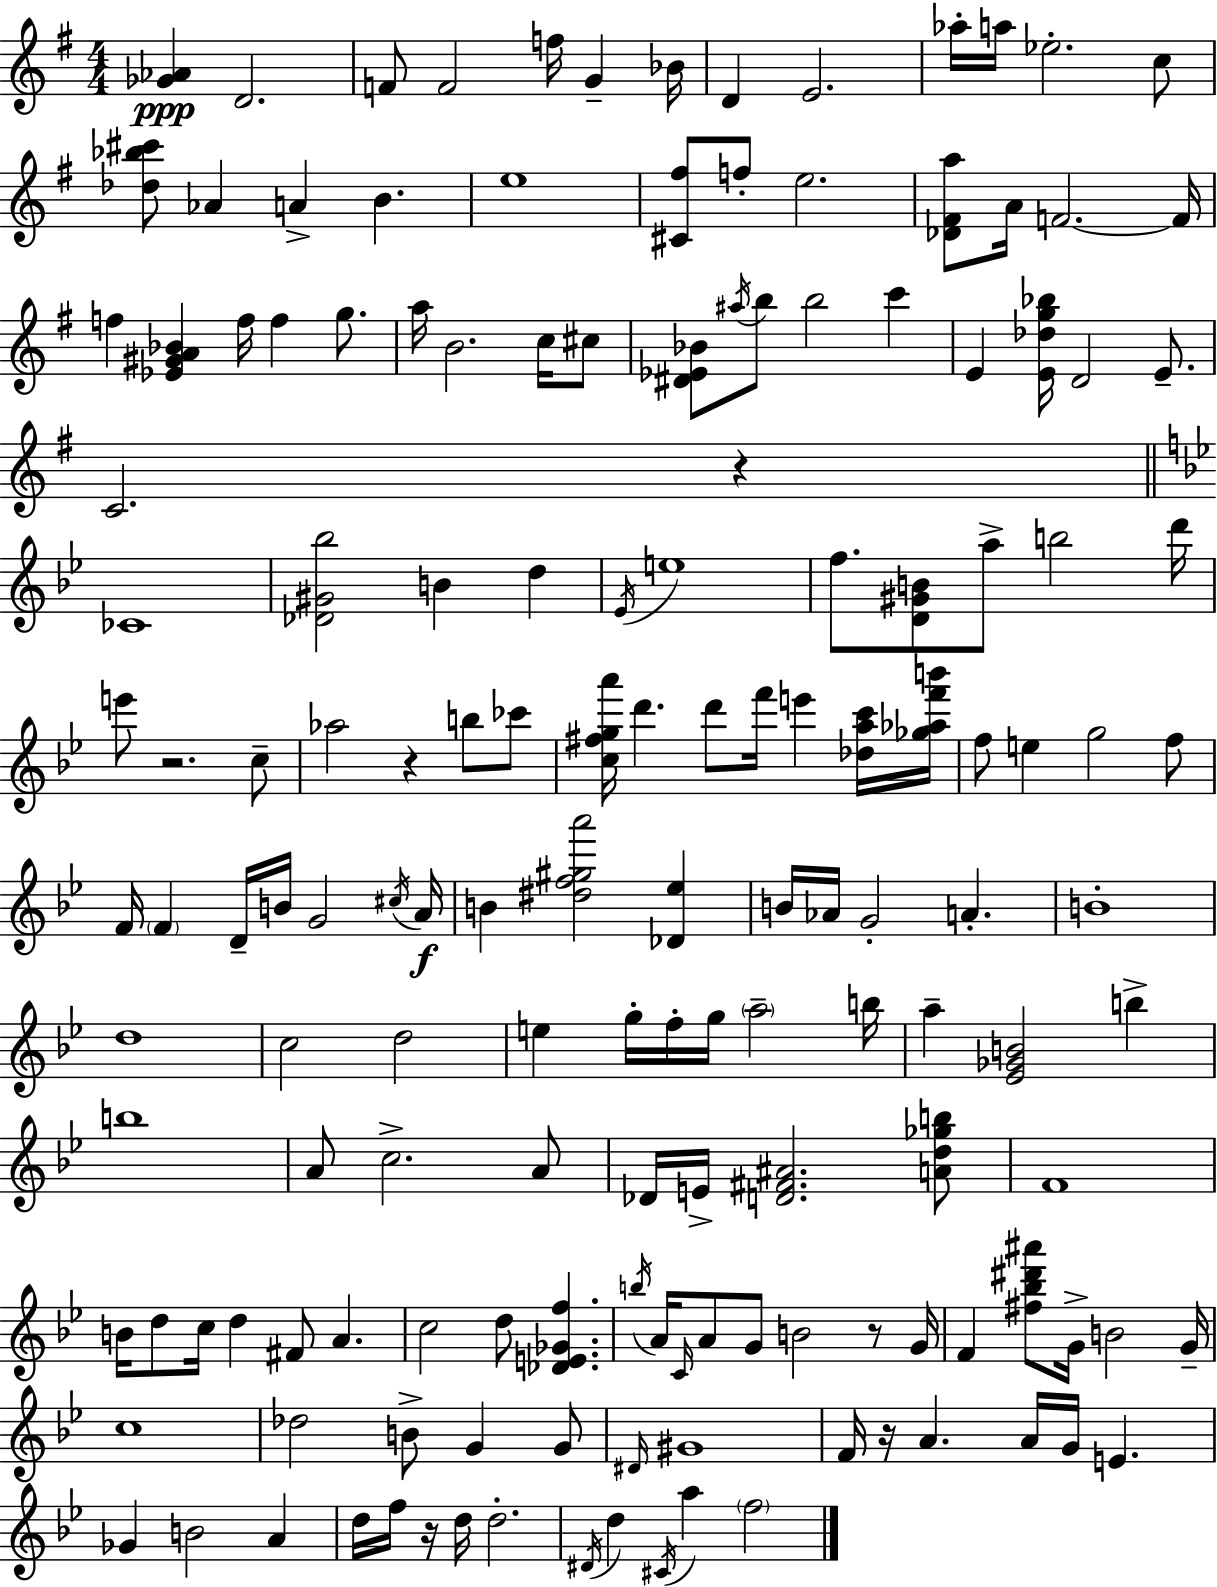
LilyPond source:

{
  \clef treble
  \numericTimeSignature
  \time 4/4
  \key g \major
  <ges' aes'>4\ppp d'2. | f'8 f'2 f''16 g'4-- bes'16 | d'4 e'2. | aes''16-. a''16 ees''2.-. c''8 | \break <des'' bes'' cis'''>8 aes'4 a'4-> b'4. | e''1 | <cis' fis''>8 f''8-. e''2. | <des' fis' a''>8 a'16 f'2.~ f'16 | \break f''4 <ees' gis' a' bes'>4 f''16 f''4 g''8. | a''16 b'2. c''16 cis''8 | <dis' ees' bes'>8 \acciaccatura { ais''16 } b''8 b''2 c'''4 | e'4 <e' des'' g'' bes''>16 d'2 e'8.-- | \break c'2. r4 | \bar "||" \break \key bes \major ces'1 | <des' gis' bes''>2 b'4 d''4 | \acciaccatura { ees'16 } e''1 | f''8. <d' gis' b'>8 a''8-> b''2 d'''16 | \break e'''8 r2. c''8-- | aes''2 r4 b''8 ces'''8 | <c'' fis'' g'' a'''>16 d'''4. d'''8 f'''16 e'''4 <des'' a'' c'''>16 <ges'' aes'' f''' b'''>16 | f''8 e''4 g''2 f''8 | \break f'16 \parenthesize f'4 d'16-- b'16 g'2 \acciaccatura { cis''16 }\f a'16 | b'4 <dis'' f'' gis'' a'''>2 <des' ees''>4 | b'16 aes'16 g'2-. a'4.-. | b'1-. | \break d''1 | c''2 d''2 | e''4 g''16-. f''16-. g''16 \parenthesize a''2-- b''16 | a''4-- <ees' ges' b'>2 b''4-> | \break b''1 | a'8 c''2.-> a'8 | des'16 e'16-> <d' fis' ais'>2. <a' d'' ges'' b''>8 | f'1 | \break b'16 d''8 c''16 d''4 fis'8 a'4. | c''2 d''8 <des' e' ges' f''>4. | \acciaccatura { b''16 } a'16 \grace { c'16 } a'8 g'8 b'2 r8 g'16 | f'4 <fis'' bes'' dis''' ais'''>8 g'16-> b'2 g'16-- | \break c''1 | des''2 b'8-> g'4 g'8 | \grace { dis'16 } gis'1 | f'16 r16 a'4. a'16 g'16 e'4. | \break ges'4 b'2 a'4 | d''16 f''16 r16 d''16 d''2.-. | \acciaccatura { dis'16 } d''4 \acciaccatura { cis'16 } a''4 \parenthesize f''2 | \bar "|."
}